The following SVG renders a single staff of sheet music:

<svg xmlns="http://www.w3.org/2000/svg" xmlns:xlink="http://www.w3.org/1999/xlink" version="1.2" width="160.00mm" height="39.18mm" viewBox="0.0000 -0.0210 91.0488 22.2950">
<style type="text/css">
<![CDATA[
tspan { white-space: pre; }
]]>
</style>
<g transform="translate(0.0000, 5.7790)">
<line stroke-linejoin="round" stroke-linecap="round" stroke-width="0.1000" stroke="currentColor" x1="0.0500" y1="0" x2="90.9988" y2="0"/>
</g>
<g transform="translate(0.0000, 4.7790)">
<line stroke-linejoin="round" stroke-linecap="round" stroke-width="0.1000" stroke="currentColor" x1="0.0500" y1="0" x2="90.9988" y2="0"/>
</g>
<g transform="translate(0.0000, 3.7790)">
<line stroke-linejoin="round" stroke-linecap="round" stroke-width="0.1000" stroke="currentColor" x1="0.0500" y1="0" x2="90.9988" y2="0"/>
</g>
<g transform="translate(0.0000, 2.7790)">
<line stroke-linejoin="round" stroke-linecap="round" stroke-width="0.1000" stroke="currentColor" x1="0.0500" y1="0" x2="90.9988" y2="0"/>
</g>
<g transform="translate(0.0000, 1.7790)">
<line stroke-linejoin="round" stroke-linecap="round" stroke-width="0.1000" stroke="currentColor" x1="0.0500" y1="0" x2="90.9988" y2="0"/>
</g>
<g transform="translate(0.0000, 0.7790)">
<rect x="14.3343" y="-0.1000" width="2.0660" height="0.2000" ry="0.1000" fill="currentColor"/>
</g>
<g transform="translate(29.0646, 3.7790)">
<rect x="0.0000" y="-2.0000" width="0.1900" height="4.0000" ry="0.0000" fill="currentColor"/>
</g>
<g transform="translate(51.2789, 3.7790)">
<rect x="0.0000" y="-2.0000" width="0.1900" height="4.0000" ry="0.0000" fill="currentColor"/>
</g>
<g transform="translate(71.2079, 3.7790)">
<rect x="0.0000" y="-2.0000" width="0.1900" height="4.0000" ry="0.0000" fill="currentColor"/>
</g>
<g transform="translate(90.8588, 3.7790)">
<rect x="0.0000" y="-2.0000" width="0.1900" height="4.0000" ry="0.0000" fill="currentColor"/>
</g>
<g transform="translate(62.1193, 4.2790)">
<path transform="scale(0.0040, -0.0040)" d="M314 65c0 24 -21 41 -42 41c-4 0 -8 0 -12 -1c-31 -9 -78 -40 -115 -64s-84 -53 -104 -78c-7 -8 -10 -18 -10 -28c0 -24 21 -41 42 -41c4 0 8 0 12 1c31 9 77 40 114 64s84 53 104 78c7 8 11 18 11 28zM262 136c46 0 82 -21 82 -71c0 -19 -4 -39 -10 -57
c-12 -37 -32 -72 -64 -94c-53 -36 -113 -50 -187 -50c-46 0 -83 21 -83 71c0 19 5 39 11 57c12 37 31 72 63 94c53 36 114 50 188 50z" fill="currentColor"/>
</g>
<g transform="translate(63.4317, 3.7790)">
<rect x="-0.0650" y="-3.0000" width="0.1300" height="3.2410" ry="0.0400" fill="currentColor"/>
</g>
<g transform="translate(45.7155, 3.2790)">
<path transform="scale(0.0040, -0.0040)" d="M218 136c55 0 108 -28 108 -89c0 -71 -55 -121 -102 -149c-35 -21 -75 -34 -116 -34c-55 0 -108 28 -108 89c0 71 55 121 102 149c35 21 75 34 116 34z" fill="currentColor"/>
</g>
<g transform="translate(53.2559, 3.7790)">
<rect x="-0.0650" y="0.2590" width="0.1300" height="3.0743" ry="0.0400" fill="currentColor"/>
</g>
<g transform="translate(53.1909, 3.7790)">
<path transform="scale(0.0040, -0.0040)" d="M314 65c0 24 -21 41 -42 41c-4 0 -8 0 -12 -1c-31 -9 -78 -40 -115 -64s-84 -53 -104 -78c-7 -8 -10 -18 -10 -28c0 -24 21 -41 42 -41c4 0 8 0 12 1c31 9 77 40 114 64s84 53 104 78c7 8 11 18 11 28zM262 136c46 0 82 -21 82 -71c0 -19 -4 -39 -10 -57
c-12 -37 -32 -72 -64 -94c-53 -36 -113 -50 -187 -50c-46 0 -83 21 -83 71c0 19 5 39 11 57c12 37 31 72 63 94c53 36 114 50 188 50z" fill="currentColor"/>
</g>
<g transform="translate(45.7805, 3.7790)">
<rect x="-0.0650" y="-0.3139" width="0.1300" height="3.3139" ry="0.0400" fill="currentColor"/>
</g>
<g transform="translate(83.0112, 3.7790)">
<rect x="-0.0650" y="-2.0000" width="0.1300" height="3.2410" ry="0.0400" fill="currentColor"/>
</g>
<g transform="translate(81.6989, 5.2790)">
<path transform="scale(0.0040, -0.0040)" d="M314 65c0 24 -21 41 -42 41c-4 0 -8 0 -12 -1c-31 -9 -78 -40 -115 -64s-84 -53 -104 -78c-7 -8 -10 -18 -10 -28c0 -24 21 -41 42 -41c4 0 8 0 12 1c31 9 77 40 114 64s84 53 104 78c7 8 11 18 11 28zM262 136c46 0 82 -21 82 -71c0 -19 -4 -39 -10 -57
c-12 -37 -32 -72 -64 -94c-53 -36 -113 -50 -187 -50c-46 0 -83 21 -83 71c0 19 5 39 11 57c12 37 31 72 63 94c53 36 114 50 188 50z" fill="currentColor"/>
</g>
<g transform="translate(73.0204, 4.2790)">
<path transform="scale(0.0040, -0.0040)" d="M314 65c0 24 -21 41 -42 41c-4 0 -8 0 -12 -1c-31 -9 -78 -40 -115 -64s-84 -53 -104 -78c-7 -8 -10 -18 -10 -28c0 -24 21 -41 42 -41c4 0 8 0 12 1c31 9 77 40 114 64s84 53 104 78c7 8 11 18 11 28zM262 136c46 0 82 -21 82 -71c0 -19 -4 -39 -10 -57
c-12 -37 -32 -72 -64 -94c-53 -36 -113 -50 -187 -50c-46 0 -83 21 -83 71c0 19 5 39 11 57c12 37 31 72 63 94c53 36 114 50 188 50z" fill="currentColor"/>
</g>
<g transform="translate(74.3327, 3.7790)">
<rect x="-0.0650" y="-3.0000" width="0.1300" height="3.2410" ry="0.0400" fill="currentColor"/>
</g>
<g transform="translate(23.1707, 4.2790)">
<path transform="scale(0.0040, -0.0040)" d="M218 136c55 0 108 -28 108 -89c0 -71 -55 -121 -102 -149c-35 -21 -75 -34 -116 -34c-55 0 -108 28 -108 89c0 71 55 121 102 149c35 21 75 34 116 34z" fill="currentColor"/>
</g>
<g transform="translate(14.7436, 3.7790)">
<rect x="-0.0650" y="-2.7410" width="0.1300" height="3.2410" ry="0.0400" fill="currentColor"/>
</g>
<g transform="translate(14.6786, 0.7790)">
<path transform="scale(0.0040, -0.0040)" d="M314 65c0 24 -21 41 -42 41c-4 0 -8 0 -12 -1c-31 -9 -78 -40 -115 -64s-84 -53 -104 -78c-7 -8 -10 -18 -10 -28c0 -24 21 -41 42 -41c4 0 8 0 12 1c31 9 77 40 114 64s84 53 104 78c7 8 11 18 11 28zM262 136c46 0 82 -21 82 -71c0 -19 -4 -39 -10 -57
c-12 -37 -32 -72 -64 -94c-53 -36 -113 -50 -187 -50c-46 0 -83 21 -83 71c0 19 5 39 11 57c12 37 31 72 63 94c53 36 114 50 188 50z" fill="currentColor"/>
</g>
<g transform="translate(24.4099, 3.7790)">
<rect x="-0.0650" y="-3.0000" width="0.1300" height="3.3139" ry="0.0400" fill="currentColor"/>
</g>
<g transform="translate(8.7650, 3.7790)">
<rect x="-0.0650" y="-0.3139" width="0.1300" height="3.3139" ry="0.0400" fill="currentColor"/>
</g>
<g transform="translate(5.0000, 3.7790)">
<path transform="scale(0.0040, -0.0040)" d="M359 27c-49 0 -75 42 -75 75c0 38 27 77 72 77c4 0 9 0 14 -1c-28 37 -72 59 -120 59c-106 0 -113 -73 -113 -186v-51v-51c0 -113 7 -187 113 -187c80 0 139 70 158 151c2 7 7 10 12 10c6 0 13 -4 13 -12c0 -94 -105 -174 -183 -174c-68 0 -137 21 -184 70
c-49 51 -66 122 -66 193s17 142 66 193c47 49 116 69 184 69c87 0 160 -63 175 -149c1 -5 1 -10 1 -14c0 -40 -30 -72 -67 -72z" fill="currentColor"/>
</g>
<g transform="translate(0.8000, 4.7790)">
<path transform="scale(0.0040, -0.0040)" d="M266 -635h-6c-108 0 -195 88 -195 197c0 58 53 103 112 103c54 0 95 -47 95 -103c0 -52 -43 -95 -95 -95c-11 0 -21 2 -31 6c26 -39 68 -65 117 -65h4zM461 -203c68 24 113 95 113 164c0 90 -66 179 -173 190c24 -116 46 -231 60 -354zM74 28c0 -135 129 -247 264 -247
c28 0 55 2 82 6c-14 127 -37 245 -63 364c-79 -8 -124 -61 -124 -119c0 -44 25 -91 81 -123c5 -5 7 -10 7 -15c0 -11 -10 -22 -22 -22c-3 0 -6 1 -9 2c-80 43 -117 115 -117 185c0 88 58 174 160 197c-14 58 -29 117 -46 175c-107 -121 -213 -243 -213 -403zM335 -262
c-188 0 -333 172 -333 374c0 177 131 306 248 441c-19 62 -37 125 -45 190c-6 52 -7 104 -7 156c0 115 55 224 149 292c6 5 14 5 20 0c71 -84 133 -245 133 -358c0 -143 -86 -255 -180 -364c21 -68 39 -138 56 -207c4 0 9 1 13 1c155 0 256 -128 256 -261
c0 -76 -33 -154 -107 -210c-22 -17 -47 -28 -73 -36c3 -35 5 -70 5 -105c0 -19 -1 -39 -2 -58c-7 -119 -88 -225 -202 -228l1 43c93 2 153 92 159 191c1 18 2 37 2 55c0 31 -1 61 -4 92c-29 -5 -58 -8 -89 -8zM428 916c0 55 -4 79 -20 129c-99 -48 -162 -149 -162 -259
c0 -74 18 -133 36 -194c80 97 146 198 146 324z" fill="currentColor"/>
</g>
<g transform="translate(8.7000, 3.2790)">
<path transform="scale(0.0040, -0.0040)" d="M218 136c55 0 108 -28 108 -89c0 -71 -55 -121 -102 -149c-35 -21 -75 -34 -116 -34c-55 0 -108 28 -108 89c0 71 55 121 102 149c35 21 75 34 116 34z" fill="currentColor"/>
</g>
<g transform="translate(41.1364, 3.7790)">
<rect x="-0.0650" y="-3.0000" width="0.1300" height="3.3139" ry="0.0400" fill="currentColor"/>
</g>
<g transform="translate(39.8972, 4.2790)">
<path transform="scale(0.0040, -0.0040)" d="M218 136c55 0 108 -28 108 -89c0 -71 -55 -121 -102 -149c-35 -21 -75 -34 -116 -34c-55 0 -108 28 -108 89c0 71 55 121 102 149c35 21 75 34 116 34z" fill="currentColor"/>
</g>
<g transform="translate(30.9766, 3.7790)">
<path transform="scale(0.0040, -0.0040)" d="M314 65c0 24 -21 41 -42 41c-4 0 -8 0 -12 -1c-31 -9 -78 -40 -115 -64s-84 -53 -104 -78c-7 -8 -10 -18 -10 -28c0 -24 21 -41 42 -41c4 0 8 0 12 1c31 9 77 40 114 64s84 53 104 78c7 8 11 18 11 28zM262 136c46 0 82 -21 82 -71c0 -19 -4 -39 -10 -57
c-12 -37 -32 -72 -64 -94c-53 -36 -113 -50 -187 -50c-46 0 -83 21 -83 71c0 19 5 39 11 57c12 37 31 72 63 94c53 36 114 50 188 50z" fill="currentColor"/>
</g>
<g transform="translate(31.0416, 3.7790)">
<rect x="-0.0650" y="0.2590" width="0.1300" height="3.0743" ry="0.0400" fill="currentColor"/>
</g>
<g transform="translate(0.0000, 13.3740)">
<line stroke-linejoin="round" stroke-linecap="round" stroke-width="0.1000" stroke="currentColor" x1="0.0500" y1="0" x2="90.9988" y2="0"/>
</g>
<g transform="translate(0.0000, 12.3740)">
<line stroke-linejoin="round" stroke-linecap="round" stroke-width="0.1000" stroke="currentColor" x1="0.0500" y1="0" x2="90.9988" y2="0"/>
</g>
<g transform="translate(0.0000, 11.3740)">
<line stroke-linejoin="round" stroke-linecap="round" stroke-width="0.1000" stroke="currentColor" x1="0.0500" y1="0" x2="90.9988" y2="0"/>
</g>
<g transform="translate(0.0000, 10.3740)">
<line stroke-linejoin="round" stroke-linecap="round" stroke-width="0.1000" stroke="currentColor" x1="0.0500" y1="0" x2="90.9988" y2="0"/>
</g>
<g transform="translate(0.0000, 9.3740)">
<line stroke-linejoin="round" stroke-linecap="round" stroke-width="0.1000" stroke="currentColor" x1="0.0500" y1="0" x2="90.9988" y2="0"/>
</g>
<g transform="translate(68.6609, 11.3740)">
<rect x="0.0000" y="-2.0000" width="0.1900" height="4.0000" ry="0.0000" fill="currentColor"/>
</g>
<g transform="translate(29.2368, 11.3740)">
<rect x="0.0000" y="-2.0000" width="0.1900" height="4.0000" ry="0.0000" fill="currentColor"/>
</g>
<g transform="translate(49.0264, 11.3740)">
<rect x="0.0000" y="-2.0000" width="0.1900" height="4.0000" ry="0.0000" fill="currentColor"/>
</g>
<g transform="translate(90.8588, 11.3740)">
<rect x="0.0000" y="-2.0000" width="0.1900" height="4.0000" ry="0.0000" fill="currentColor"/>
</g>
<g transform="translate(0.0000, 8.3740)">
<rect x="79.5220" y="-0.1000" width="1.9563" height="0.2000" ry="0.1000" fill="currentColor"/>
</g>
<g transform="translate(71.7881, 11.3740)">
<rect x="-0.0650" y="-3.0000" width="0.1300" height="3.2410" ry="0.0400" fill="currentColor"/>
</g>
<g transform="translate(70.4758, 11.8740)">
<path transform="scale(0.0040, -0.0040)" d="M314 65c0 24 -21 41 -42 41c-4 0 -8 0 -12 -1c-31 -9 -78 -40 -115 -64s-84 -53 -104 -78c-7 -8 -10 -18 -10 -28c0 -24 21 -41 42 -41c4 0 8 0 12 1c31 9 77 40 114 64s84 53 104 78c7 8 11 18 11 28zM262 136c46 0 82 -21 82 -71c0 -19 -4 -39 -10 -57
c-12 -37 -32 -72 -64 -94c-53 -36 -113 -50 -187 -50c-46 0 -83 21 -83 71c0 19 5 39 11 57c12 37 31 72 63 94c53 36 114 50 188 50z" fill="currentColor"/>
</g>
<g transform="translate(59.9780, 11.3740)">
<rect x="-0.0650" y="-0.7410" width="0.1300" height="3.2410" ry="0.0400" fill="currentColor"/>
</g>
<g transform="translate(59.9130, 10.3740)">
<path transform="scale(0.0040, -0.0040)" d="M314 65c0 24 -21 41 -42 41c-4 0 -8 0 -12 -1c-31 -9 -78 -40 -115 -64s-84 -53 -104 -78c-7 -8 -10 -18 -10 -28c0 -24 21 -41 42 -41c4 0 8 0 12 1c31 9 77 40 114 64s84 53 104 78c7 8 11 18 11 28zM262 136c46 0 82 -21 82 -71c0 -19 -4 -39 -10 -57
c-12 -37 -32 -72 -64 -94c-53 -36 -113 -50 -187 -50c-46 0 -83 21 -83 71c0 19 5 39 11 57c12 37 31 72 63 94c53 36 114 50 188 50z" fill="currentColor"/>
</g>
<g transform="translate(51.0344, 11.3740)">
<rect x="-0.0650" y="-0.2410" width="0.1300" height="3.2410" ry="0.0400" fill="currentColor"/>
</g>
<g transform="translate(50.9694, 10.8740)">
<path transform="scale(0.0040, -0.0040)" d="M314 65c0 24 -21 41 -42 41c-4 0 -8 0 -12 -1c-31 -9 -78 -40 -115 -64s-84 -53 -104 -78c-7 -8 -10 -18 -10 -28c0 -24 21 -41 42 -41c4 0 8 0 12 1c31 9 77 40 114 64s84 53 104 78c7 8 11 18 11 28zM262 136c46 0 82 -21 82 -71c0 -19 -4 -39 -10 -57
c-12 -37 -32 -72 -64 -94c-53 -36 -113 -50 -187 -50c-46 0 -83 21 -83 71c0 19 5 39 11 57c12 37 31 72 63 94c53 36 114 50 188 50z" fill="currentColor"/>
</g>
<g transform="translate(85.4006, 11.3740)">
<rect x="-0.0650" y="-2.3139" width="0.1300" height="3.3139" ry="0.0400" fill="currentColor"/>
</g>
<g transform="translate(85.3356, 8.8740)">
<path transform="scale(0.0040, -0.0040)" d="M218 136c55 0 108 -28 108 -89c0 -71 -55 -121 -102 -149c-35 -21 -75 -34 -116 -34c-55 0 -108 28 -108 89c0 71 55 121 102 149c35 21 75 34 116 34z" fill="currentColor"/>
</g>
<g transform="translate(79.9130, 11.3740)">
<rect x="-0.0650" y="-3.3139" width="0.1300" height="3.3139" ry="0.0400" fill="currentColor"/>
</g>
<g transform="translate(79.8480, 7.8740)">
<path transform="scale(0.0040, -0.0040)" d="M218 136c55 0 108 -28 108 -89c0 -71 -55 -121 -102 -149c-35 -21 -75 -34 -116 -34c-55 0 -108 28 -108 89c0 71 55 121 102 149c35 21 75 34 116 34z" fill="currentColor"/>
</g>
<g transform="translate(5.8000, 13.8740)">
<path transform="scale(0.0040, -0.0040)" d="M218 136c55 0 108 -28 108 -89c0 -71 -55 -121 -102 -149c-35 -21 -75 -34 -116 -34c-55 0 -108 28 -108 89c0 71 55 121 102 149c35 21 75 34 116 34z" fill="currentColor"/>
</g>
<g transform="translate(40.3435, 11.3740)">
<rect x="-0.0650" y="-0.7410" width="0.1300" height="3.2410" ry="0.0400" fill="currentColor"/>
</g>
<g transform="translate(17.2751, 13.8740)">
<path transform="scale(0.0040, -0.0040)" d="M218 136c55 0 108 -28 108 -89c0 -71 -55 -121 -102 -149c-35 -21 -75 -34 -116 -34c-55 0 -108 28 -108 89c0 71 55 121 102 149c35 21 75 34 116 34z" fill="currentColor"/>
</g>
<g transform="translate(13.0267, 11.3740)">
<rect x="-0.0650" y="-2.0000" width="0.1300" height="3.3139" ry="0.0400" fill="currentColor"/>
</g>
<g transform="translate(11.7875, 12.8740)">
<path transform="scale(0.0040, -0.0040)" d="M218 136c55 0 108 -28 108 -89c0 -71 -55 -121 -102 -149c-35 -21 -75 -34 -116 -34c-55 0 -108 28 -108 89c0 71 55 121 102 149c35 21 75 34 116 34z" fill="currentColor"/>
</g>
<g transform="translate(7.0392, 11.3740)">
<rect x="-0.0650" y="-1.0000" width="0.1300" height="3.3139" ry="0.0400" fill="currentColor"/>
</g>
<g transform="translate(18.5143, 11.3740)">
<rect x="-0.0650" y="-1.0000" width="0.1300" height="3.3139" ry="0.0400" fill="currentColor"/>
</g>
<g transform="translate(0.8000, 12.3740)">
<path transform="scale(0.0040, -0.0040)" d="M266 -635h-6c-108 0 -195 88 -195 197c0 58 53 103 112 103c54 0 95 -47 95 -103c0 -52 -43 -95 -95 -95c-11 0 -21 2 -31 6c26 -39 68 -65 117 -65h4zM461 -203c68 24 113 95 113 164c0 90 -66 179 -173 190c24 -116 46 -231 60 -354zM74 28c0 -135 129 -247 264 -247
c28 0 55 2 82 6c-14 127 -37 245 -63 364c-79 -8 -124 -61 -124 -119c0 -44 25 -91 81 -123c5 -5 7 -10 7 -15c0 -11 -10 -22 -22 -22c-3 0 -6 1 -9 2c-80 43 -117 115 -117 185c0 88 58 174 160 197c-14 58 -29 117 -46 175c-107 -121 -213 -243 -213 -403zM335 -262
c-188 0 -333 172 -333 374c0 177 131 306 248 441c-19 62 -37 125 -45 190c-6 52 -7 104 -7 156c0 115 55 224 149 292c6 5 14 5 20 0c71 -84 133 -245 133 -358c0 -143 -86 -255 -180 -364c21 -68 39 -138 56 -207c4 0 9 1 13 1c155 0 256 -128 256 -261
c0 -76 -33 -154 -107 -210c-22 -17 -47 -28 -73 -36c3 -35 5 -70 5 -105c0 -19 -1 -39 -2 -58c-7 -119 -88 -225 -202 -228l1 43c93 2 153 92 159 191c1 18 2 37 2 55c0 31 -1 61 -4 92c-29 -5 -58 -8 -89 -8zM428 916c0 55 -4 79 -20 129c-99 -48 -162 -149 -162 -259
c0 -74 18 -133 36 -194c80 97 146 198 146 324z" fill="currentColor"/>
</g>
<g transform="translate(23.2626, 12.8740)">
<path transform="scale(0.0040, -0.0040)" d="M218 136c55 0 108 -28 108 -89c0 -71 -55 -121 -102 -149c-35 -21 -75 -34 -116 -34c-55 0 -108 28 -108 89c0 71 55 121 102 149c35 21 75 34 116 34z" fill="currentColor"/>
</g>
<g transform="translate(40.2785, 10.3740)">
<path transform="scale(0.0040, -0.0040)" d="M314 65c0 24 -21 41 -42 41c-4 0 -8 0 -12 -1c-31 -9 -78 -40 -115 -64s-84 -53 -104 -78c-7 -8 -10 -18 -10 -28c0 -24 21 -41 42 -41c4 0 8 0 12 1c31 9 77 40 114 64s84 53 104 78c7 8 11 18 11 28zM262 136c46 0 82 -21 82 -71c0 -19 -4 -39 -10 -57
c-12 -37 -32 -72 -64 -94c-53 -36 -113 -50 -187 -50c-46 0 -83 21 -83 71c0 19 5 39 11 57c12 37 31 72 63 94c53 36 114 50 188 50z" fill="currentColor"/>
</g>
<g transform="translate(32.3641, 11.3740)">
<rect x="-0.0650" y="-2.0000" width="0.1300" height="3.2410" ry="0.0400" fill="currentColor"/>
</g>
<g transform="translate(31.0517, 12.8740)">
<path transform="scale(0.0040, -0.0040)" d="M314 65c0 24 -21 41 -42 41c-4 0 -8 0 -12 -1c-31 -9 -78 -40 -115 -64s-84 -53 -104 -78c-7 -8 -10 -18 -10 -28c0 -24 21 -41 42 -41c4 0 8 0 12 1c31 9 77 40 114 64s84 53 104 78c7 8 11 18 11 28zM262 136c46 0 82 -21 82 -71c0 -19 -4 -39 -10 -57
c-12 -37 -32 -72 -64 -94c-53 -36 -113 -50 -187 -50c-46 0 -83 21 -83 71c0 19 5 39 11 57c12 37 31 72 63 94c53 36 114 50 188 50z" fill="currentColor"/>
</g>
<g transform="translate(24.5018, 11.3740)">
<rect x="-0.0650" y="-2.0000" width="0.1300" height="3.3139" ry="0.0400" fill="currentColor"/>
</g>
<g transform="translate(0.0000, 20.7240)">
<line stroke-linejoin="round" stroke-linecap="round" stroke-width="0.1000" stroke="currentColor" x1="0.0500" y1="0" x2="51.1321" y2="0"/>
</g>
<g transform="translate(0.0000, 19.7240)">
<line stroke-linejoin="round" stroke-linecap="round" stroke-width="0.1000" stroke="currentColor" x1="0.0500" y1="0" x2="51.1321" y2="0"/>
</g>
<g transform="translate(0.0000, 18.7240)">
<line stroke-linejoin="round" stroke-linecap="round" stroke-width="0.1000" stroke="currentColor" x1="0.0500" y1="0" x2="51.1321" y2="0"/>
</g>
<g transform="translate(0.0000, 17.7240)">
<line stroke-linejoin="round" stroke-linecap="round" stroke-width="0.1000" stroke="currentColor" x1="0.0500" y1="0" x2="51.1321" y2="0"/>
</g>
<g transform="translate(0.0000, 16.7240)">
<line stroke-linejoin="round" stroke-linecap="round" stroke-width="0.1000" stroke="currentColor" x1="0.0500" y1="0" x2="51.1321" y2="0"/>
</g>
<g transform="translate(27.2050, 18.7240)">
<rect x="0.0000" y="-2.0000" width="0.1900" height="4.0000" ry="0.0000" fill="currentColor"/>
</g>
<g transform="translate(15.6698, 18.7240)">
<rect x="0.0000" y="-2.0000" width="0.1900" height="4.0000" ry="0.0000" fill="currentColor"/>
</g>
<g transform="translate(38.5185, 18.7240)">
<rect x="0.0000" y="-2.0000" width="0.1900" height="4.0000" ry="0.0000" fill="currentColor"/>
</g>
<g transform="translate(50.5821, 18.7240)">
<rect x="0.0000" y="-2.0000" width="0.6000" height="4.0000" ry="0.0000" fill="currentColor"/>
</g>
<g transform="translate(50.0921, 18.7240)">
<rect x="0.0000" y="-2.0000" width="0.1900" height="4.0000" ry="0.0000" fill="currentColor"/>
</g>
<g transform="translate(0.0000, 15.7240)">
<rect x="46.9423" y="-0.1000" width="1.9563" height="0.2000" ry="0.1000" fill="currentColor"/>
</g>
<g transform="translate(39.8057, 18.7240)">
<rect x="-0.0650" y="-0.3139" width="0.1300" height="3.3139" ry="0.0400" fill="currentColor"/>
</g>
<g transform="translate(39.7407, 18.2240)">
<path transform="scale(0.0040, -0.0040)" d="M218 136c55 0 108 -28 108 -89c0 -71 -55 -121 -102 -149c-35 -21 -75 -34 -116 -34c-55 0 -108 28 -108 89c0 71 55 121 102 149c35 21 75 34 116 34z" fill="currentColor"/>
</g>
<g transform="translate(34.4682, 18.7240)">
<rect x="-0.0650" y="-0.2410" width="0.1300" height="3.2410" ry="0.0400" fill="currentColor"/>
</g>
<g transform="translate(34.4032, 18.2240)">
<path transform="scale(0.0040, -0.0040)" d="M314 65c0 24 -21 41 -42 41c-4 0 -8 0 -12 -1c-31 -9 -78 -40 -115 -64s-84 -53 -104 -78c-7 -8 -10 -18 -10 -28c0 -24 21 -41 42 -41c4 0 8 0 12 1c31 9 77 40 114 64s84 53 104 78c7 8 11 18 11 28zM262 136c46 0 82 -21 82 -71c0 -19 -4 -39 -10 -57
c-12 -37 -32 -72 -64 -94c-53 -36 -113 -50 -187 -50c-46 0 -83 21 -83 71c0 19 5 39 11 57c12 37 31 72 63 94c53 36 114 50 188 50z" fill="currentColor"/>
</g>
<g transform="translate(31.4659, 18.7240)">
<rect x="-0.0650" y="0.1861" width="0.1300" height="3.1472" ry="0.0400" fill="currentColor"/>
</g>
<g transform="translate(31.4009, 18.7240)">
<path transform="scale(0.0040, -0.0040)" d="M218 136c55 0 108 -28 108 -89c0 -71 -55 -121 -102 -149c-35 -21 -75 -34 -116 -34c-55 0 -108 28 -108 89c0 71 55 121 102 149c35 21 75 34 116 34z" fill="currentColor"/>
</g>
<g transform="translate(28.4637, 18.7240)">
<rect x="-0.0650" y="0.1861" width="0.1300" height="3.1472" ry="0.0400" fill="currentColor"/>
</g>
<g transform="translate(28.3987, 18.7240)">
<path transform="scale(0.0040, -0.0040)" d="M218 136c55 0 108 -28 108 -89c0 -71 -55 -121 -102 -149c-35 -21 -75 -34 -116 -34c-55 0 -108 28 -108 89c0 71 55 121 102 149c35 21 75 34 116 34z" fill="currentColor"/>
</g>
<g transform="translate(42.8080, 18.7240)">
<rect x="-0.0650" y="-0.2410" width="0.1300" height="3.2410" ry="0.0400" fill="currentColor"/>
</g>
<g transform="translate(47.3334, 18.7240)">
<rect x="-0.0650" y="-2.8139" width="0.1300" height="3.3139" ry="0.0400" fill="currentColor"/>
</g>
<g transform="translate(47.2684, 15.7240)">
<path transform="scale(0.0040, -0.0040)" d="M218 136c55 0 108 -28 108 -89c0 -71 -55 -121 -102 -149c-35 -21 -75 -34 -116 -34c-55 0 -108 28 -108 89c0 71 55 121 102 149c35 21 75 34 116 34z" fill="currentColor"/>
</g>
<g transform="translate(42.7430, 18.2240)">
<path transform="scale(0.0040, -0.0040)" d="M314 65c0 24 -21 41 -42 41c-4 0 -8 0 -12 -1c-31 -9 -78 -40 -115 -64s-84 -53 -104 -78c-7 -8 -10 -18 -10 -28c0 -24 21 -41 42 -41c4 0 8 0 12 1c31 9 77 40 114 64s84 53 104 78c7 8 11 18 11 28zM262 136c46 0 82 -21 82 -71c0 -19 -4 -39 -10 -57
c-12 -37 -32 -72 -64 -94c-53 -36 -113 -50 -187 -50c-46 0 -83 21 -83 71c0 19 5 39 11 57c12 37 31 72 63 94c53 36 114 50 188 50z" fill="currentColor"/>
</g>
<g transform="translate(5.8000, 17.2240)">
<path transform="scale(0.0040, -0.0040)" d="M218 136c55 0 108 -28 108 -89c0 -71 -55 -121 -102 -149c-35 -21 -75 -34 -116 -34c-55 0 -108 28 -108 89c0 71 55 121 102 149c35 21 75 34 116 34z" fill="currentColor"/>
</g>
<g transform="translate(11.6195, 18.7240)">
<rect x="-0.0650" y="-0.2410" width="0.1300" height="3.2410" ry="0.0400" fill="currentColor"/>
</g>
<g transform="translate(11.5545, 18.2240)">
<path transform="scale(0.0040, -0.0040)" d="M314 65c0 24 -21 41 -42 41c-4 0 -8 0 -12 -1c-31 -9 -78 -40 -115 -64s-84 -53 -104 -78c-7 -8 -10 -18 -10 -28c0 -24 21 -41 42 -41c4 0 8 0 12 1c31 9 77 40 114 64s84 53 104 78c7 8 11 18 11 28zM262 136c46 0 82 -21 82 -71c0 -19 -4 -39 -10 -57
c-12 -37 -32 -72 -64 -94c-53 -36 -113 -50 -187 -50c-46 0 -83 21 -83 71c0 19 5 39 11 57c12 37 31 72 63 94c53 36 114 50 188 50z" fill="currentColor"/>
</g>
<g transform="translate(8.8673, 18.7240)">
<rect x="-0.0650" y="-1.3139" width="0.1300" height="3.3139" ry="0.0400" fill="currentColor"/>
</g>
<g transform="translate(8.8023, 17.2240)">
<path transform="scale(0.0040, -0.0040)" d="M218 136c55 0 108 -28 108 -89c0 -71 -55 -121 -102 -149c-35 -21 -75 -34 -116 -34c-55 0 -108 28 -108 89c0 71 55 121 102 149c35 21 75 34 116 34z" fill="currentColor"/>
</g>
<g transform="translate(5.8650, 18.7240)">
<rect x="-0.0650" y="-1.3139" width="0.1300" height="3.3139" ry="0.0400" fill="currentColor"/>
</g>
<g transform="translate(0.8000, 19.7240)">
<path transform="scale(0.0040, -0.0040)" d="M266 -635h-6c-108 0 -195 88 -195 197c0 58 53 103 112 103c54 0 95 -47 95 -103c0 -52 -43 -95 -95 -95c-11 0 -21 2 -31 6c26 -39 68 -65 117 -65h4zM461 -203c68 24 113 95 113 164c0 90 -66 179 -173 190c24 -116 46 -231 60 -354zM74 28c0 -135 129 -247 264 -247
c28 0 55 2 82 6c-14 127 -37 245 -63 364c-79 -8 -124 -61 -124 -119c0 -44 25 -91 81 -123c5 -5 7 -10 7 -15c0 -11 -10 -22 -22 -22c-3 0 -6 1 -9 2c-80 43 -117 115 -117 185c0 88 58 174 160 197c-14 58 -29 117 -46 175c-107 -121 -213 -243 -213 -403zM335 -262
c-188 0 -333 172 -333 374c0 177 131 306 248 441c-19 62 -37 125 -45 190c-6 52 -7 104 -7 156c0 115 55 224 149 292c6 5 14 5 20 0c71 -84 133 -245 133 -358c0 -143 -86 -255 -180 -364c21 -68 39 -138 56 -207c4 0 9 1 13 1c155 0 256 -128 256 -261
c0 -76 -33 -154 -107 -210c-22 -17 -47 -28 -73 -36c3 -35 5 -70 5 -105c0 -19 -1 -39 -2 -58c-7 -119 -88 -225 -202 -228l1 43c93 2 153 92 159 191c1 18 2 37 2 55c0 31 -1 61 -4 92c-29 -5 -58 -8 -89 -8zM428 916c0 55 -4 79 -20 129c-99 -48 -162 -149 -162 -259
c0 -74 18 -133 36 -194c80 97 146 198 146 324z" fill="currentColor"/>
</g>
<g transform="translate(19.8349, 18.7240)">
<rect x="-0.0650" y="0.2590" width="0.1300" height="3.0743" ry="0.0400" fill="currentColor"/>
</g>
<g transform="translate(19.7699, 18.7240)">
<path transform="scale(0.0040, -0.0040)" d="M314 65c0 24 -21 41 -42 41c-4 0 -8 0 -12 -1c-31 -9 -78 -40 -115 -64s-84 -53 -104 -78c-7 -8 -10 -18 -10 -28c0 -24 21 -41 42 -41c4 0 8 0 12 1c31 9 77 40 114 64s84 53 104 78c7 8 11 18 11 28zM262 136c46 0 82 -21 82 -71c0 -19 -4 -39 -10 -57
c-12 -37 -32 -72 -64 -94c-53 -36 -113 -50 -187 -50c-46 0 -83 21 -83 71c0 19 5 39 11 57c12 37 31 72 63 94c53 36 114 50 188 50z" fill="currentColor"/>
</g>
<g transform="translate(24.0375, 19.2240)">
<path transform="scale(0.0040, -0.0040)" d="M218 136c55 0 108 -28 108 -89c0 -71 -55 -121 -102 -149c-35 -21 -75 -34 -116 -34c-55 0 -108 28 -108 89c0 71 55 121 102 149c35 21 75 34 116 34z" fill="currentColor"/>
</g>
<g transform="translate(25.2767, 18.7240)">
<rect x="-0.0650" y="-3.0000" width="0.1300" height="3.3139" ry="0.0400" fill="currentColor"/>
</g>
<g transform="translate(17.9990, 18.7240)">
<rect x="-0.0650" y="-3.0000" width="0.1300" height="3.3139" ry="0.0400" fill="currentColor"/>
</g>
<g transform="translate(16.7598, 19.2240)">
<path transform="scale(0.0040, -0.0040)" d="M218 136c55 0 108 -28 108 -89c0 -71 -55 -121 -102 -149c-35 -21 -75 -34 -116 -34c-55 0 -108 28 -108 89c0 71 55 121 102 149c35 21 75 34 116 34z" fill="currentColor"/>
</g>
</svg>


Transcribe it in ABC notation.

X:1
T:
M:C
L:1/8
K:C
c2 a4 A2 | B4 A2 c2 | B4 A4 | A4 F4 |
D2 F2 D2 F2 | F4 d4 | c4 d4 | A4 b2 g2 |
e2 e2 c4 | A2 B4 A2 | B2 B2 c4 | c2 c4 a2 |]